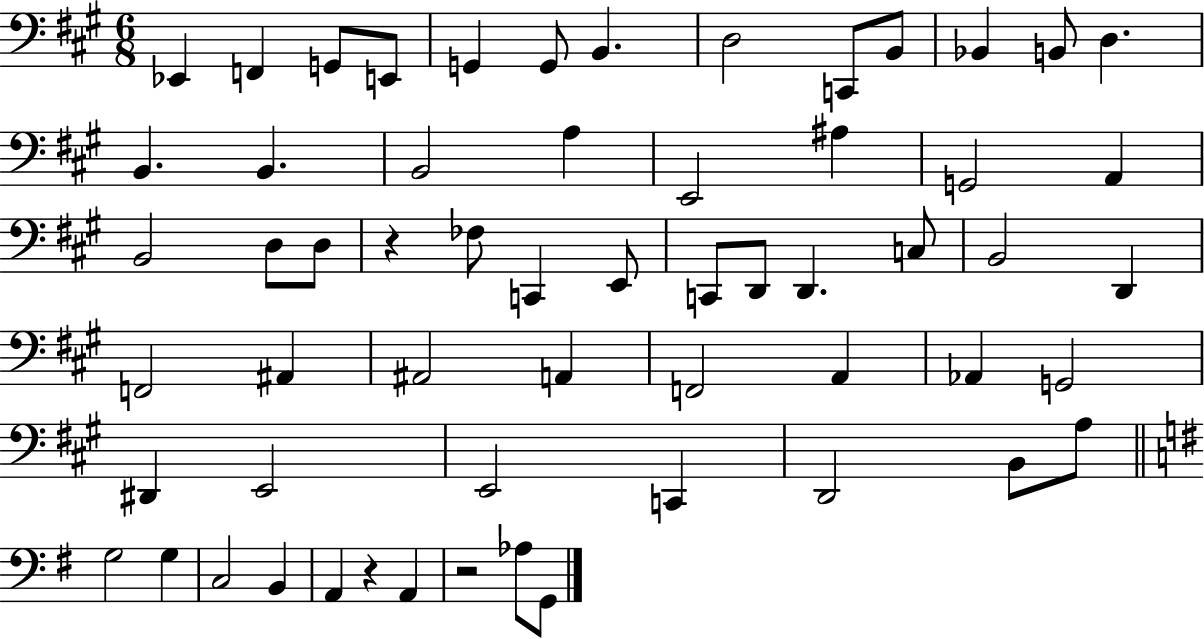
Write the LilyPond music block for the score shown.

{
  \clef bass
  \numericTimeSignature
  \time 6/8
  \key a \major
  ees,4 f,4 g,8 e,8 | g,4 g,8 b,4. | d2 c,8 b,8 | bes,4 b,8 d4. | \break b,4. b,4. | b,2 a4 | e,2 ais4 | g,2 a,4 | \break b,2 d8 d8 | r4 fes8 c,4 e,8 | c,8 d,8 d,4. c8 | b,2 d,4 | \break f,2 ais,4 | ais,2 a,4 | f,2 a,4 | aes,4 g,2 | \break dis,4 e,2 | e,2 c,4 | d,2 b,8 a8 | \bar "||" \break \key g \major g2 g4 | c2 b,4 | a,4 r4 a,4 | r2 aes8 g,8 | \break \bar "|."
}